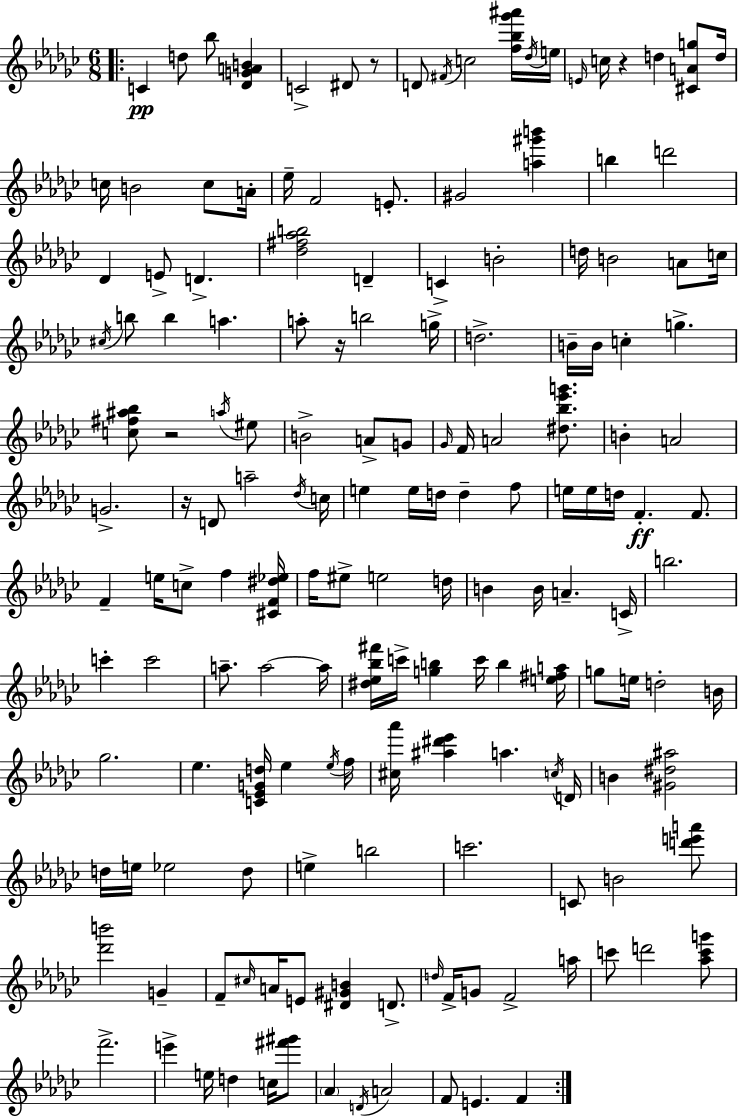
{
  \clef treble
  \numericTimeSignature
  \time 6/8
  \key ees \minor
  \repeat volta 2 { \bar ".|:" c'4\pp d''8 bes''8 <des' g' a' b'>4 | c'2-> dis'8 r8 | d'8 \acciaccatura { fis'16 } c''2 <f'' bes'' ges''' ais'''>16 \acciaccatura { des''16 } e''16 | \grace { e'16 } c''16 r4 d''4 <cis' a' g''>8 d''16 | \break c''16 b'2 c''8 a'16-. | ees''16-- f'2 e'8.-. | gis'2 <a'' gis''' b'''>4 | b''4 d'''2 | \break des'4 e'8-> d'4.-> | <des'' fis'' aes'' b''>2 d'4-- | c'4-> b'2-. | d''16 b'2 a'8 c''16 | \break \acciaccatura { cis''16 } b''8 b''4 a''4. | a''8-. r16 b''2 g''16-> | d''2.-> | b'16-- b'16 c''4-. g''4.-> | \break <c'' fis'' ais'' bes''>8 r2 \acciaccatura { a''16 } eis''8 | b'2-> a'8-> g'8 | \grace { ges'16 } f'16 a'2 <dis'' bes'' ees''' g'''>8. | b'4-. a'2 | \break g'2.-> | r16 d'8 a''2-- \acciaccatura { des''16 } c''16 | e''4 e''16 d''16 d''4-- f''8 | e''16 e''16 d''16 f'4.-.\ff f'8. | \break f'4-- e''16 c''8-> f''4 <cis' f' dis'' ees''>16 | f''16 eis''8-> e''2 d''16 | b'4 b'16 a'4.-- c'16-> | b''2. | \break c'''4-. c'''2 | a''8.-- a''2~ a''16 | <dis'' ees'' bes'' fis'''>16 c'''16-> <g'' b''>4 c'''16 b''4 <e'' fis'' a''>16 | g''8 e''16 d''2-. b'16 | \break ges''2. | ees''4. <c' ees' g' d''>16 ees''4 \acciaccatura { ees''16 } f''16 | <cis'' aes'''>16 <ais'' dis''' ees'''>4 a''4. \acciaccatura { c''16 } d'16 | b'4 <gis' dis'' ais''>2 | \break d''16 e''16 ees''2 d''8 | e''4-> b''2 | c'''2. | c'8 b'2 <d''' e''' a'''>8 | \break <des''' b'''>2 g'4-- | f'8-- \grace { cis''16 } a'16 e'8 <dis' gis' b'>4 d'8.-> | \grace { d''16 } f'16-> g'8 f'2-> a''16 | c'''8 d'''2 <aes'' c''' g'''>8 | \break f'''2.-> | e'''4-> e''16 d''4 c''16 <fis''' gis'''>8 | \parenthesize aes'4 \acciaccatura { d'16 } a'2 | f'8 e'4. f'4 | \break }
}